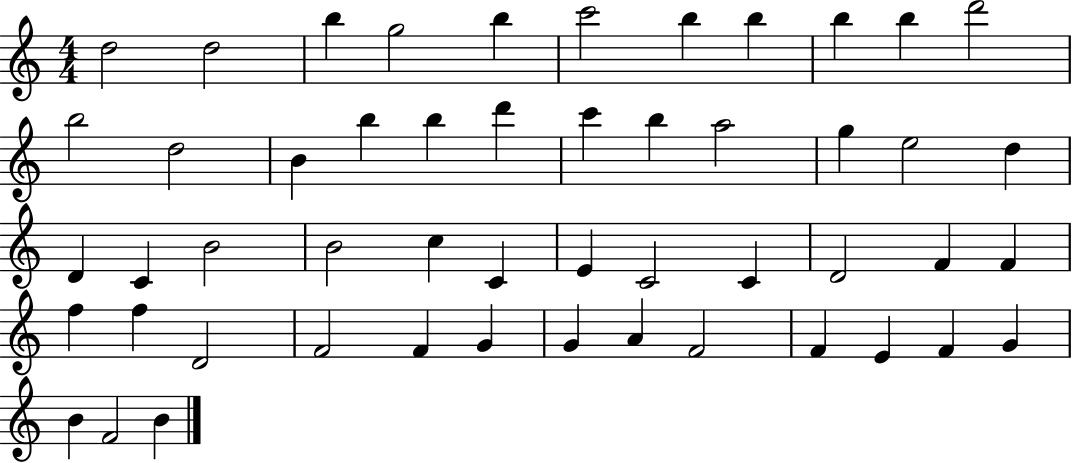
D5/h D5/h B5/q G5/h B5/q C6/h B5/q B5/q B5/q B5/q D6/h B5/h D5/h B4/q B5/q B5/q D6/q C6/q B5/q A5/h G5/q E5/h D5/q D4/q C4/q B4/h B4/h C5/q C4/q E4/q C4/h C4/q D4/h F4/q F4/q F5/q F5/q D4/h F4/h F4/q G4/q G4/q A4/q F4/h F4/q E4/q F4/q G4/q B4/q F4/h B4/q